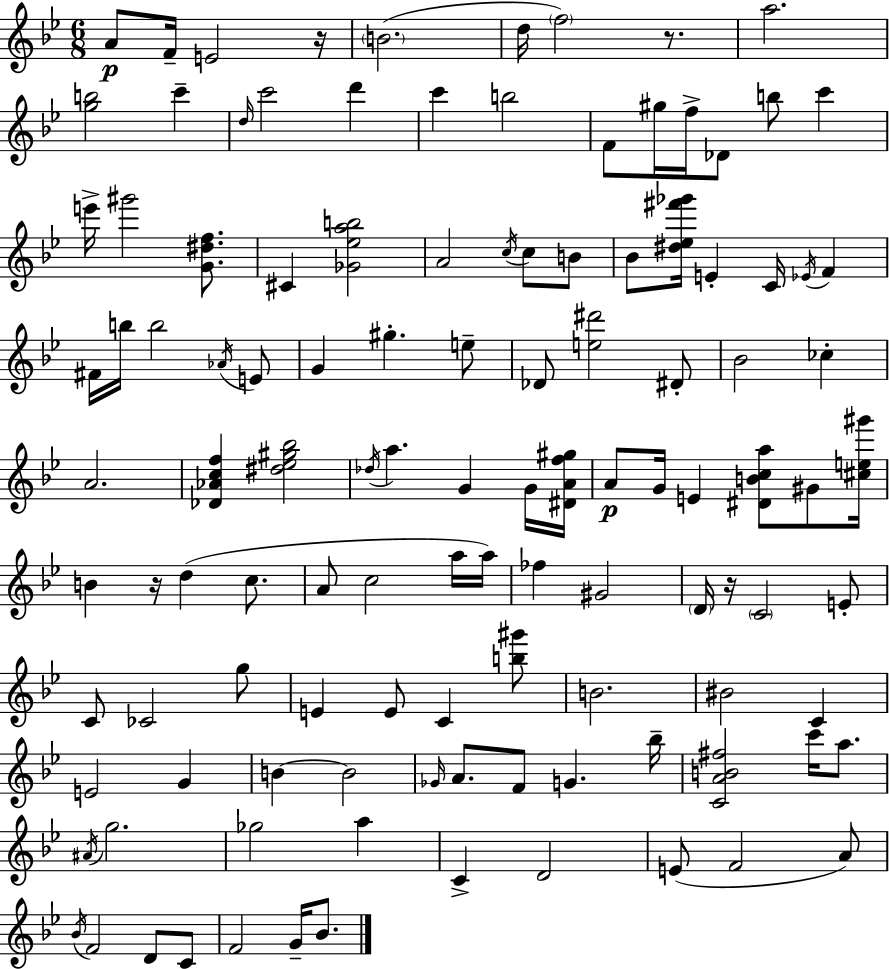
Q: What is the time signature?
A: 6/8